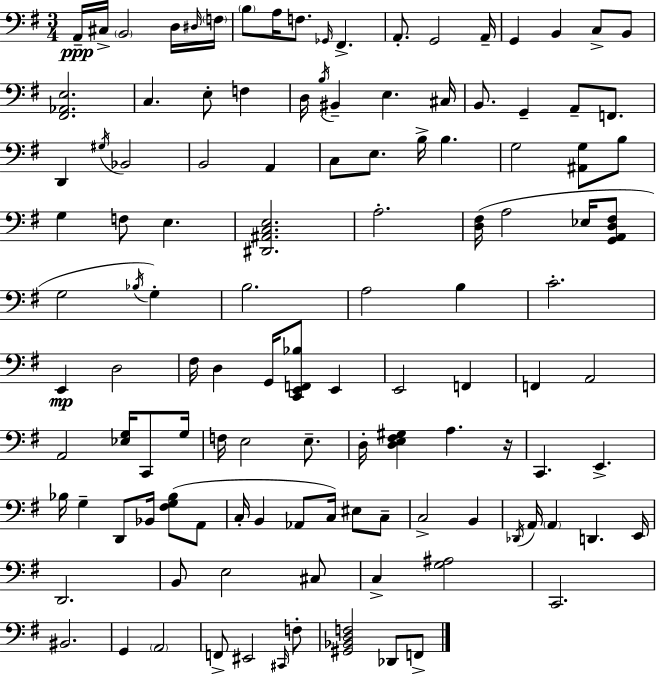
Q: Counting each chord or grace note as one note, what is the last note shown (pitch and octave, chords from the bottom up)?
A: F2